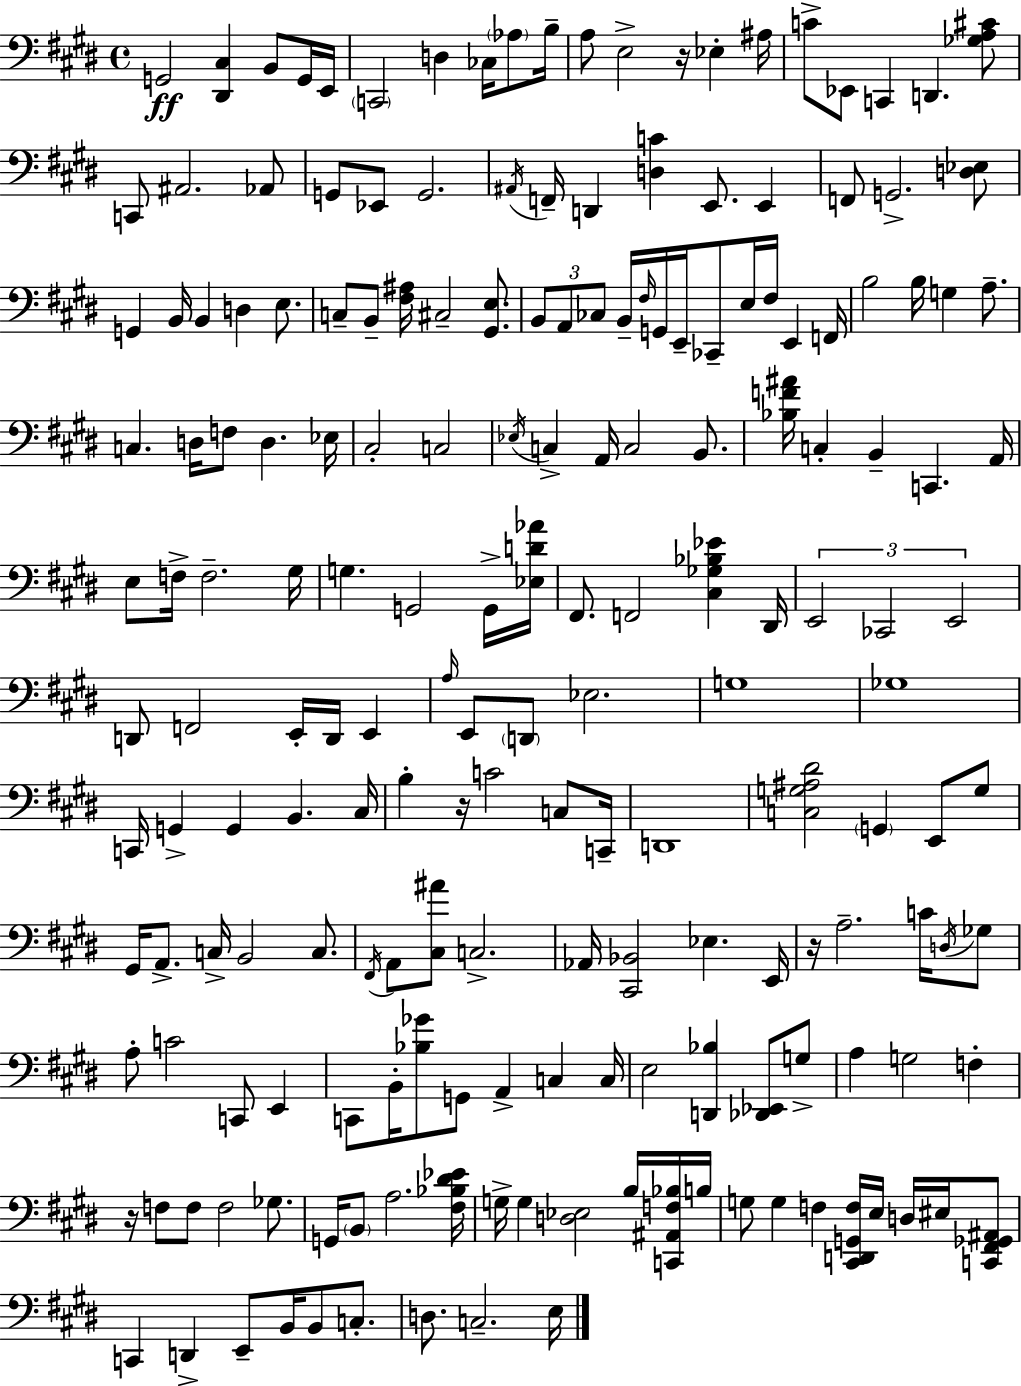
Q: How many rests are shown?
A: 4